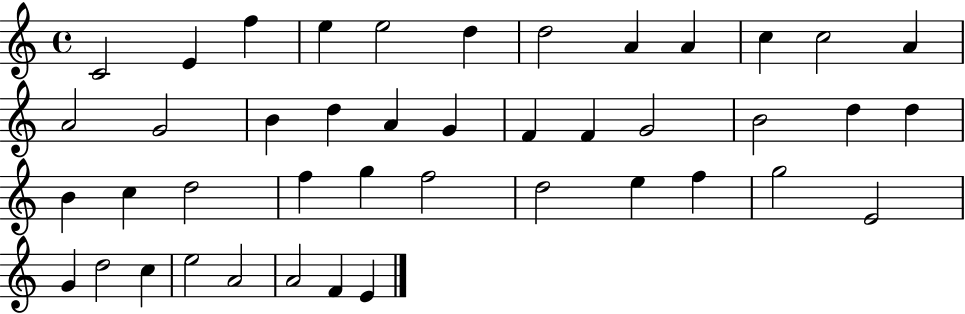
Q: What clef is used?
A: treble